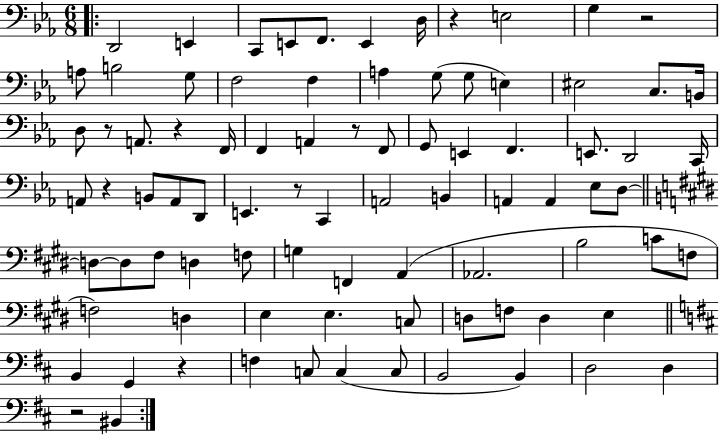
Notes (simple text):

D2/h E2/q C2/e E2/e F2/e. E2/q D3/s R/q E3/h G3/q R/h A3/e B3/h G3/e F3/h F3/q A3/q G3/e G3/e E3/q E#3/h C3/e. B2/s D3/e R/e A2/e. R/q F2/s F2/q A2/q R/e F2/e G2/e E2/q F2/q. E2/e. D2/h C2/s A2/e R/q B2/e A2/e D2/e E2/q. R/e C2/q A2/h B2/q A2/q A2/q Eb3/e D3/e D3/e D3/e F#3/e D3/q F3/e G3/q F2/q A2/q Ab2/h. B3/h C4/e F3/e F3/h D3/q E3/q E3/q. C3/e D3/e F3/e D3/q E3/q B2/q G2/q R/q F3/q C3/e C3/q C3/e B2/h B2/q D3/h D3/q R/h B#2/q